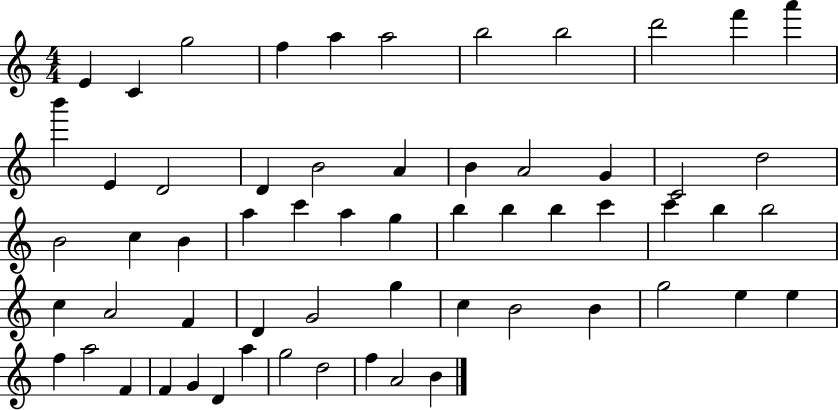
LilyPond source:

{
  \clef treble
  \numericTimeSignature
  \time 4/4
  \key c \major
  e'4 c'4 g''2 | f''4 a''4 a''2 | b''2 b''2 | d'''2 f'''4 a'''4 | \break b'''4 e'4 d'2 | d'4 b'2 a'4 | b'4 a'2 g'4 | c'2 d''2 | \break b'2 c''4 b'4 | a''4 c'''4 a''4 g''4 | b''4 b''4 b''4 c'''4 | c'''4 b''4 b''2 | \break c''4 a'2 f'4 | d'4 g'2 g''4 | c''4 b'2 b'4 | g''2 e''4 e''4 | \break f''4 a''2 f'4 | f'4 g'4 d'4 a''4 | g''2 d''2 | f''4 a'2 b'4 | \break \bar "|."
}